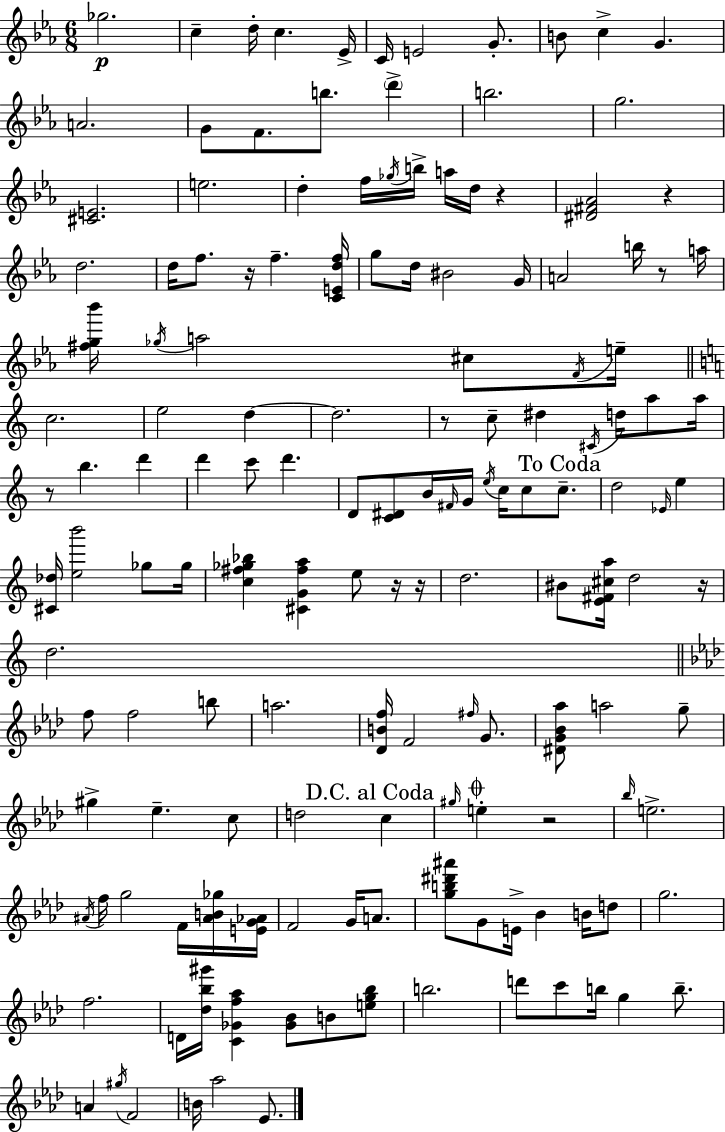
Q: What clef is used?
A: treble